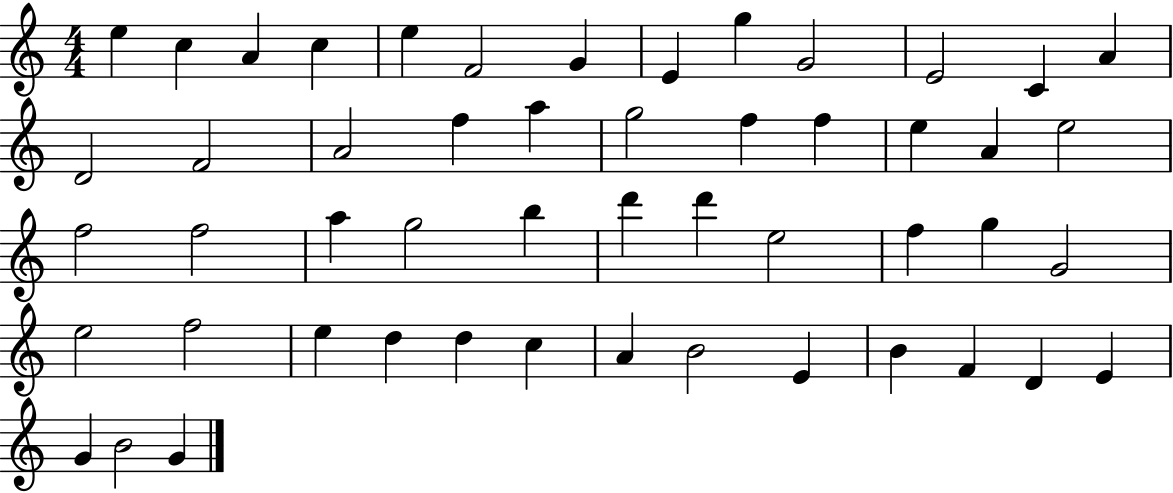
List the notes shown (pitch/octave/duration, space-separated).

E5/q C5/q A4/q C5/q E5/q F4/h G4/q E4/q G5/q G4/h E4/h C4/q A4/q D4/h F4/h A4/h F5/q A5/q G5/h F5/q F5/q E5/q A4/q E5/h F5/h F5/h A5/q G5/h B5/q D6/q D6/q E5/h F5/q G5/q G4/h E5/h F5/h E5/q D5/q D5/q C5/q A4/q B4/h E4/q B4/q F4/q D4/q E4/q G4/q B4/h G4/q